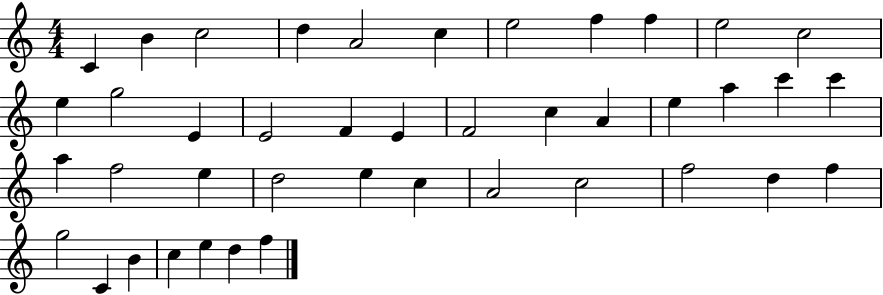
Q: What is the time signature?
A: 4/4